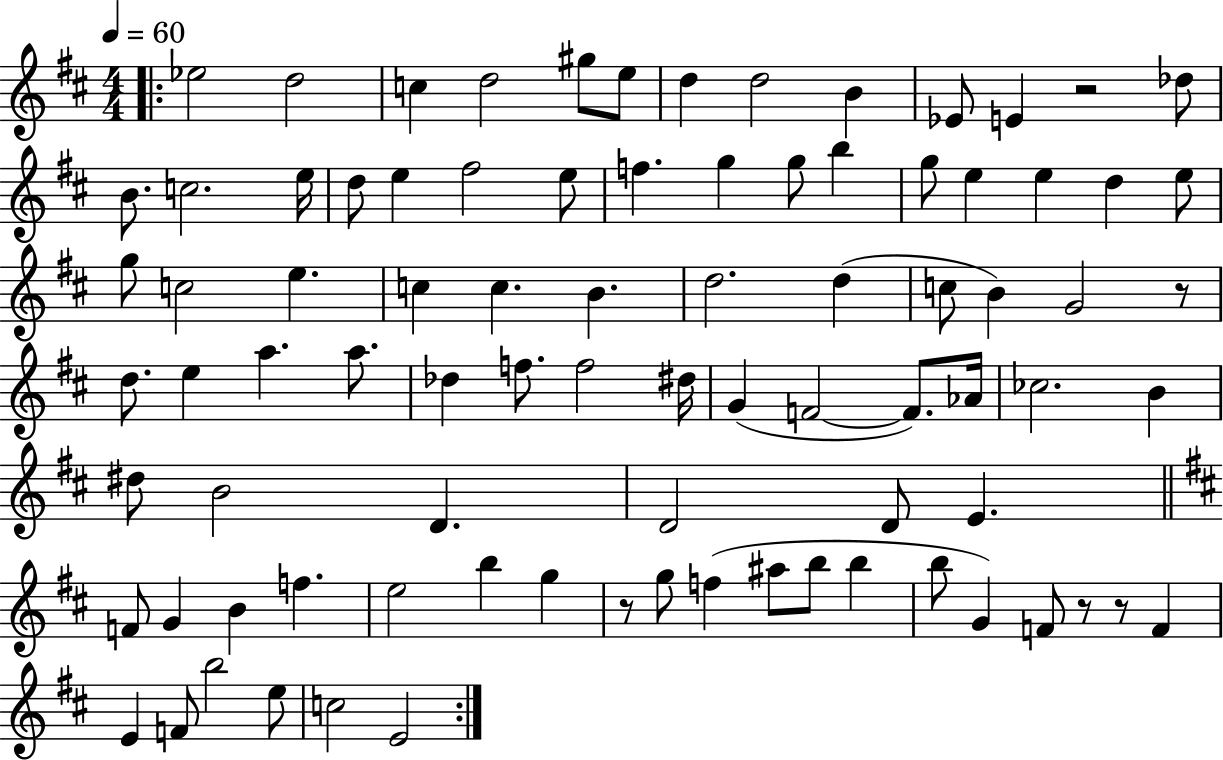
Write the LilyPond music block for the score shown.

{
  \clef treble
  \numericTimeSignature
  \time 4/4
  \key d \major
  \tempo 4 = 60
  \repeat volta 2 { \bar ".|:" ees''2 d''2 | c''4 d''2 gis''8 e''8 | d''4 d''2 b'4 | ees'8 e'4 r2 des''8 | \break b'8. c''2. e''16 | d''8 e''4 fis''2 e''8 | f''4. g''4 g''8 b''4 | g''8 e''4 e''4 d''4 e''8 | \break g''8 c''2 e''4. | c''4 c''4. b'4. | d''2. d''4( | c''8 b'4) g'2 r8 | \break d''8. e''4 a''4. a''8. | des''4 f''8. f''2 dis''16 | g'4( f'2~ f'8.) aes'16 | ces''2. b'4 | \break dis''8 b'2 d'4. | d'2 d'8 e'4. | \bar "||" \break \key d \major f'8 g'4 b'4 f''4. | e''2 b''4 g''4 | r8 g''8 f''4( ais''8 b''8 b''4 | b''8 g'4) f'8 r8 r8 f'4 | \break e'4 f'8 b''2 e''8 | c''2 e'2 | }
}